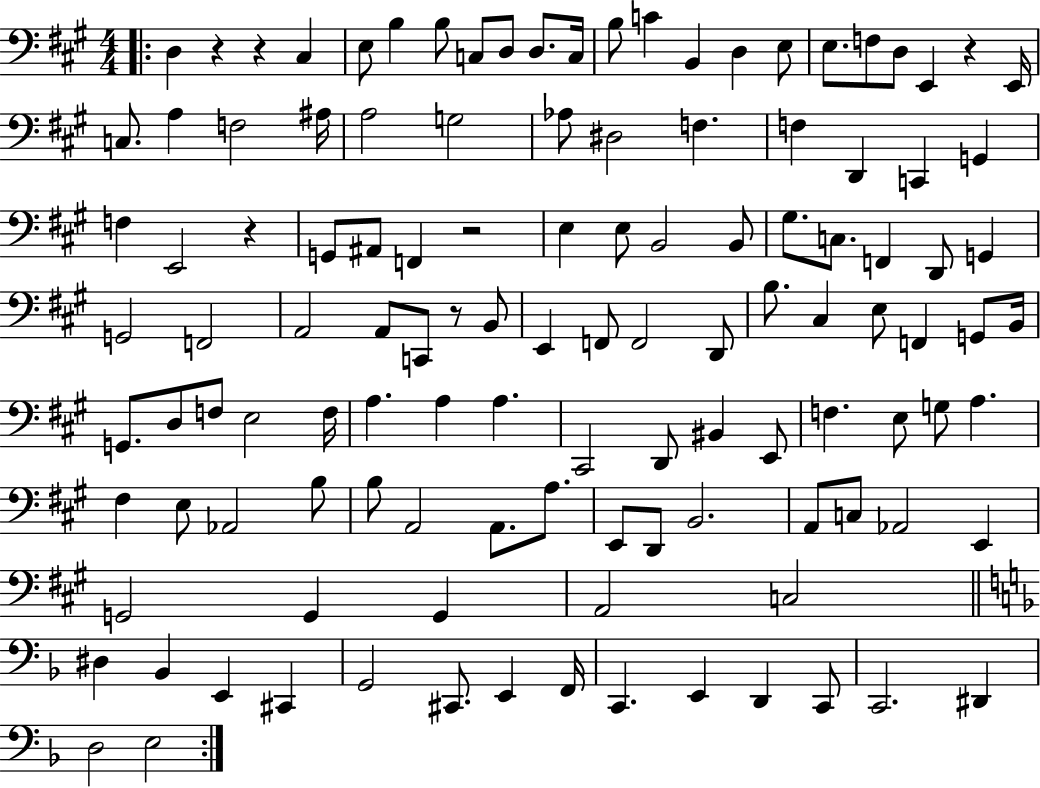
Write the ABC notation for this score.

X:1
T:
M:4/4
L:1/8
K:A clef=bass
|: D,2 z2 z2 C,2 | E, B,2 B, =C, D, D,3/2 =C,/2 | B, =C2 B,,2 D,2 E, | E,3/2 =F, D, E,,2 z2 E,,/2 |
=C,3/2 A,2 =F,4 ^A,/2 | A,4 =G,4 | _A, ^D,4 =F,3 | =F,2 D,,2 =C,,2 =G,,2 |
=F,2 E,,4 z2 | =G,, ^A,, =F,,2 z4 | E,2 E, B,,4 B,, | G,3/2 =C,3/2 =F,,2 D,, =G,,2 |
=G,,4 =F,,4 | A,,4 A,, =C,, z B,, | E,,2 =F,, =F,,4 D,, | B,3/2 C,2 E, =F,,2 =G,, B,,/2 |
=G,,3/2 D, =F, E,4 =F,/2 | A,3 A,2 A,3 | C,,4 D,, ^B,,2 E,, | =F,3 E, =G, A,3 |
F,2 E, _A,,4 B, | B, A,,4 A,,3/2 A,3/2 | E,, D,, B,,6 | A,, =C, _A,,4 E,,2 |
=G,,4 =G,,2 =G,,2 | A,,4 =C,4 ||
K:F clef=bass
^D,2 B,,2 E,,2 ^C,,2 | G,,4 ^C,,3/2 E,,2 F,,/2 | C,,3 E,,2 D,,2 C,, | C,,6 ^D,,2 |
D,4 E,4 :|